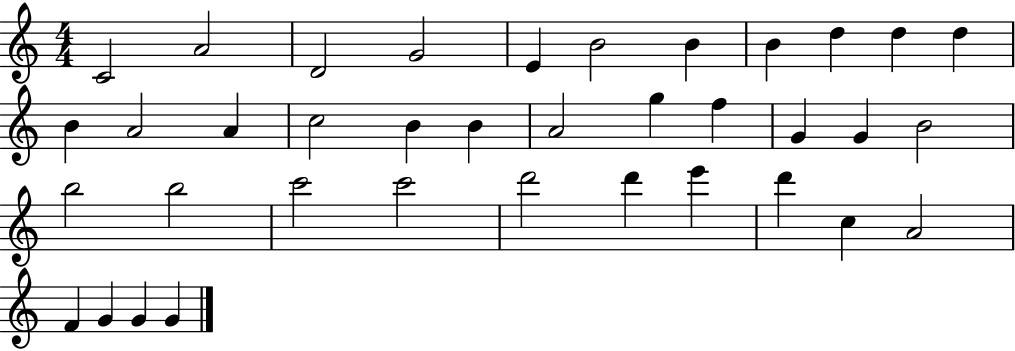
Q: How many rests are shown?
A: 0